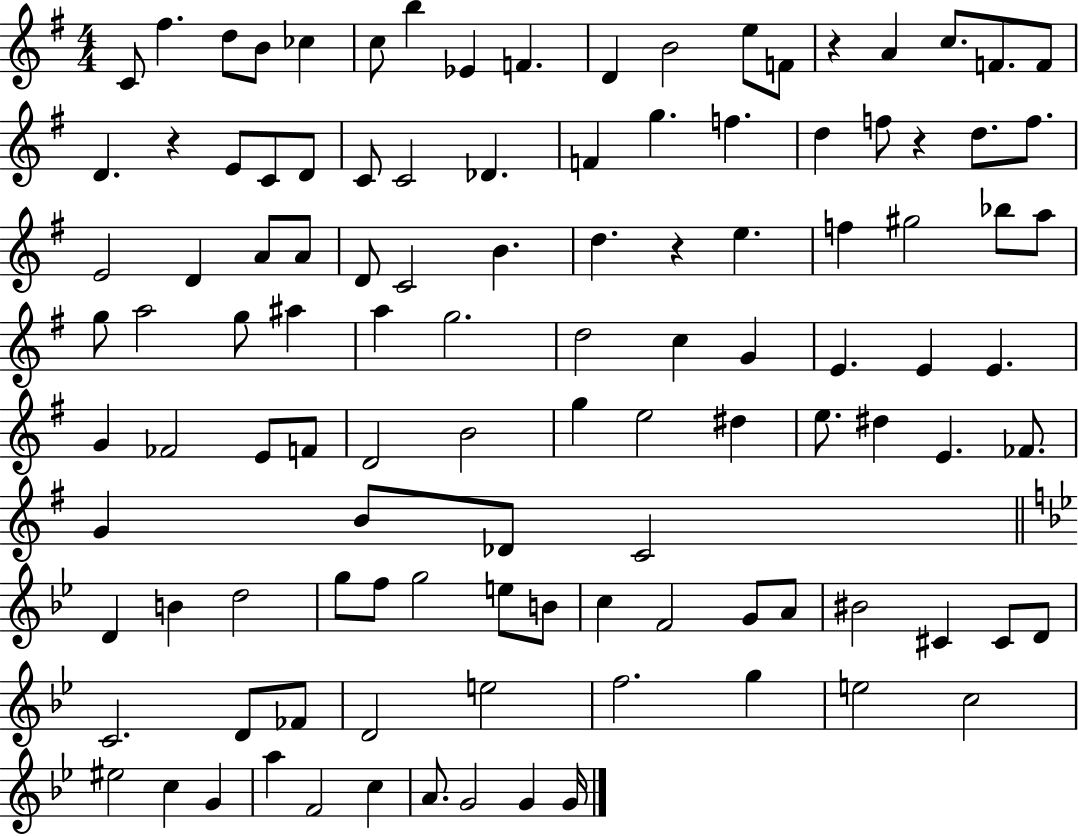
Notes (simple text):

C4/e F#5/q. D5/e B4/e Cb5/q C5/e B5/q Eb4/q F4/q. D4/q B4/h E5/e F4/e R/q A4/q C5/e. F4/e. F4/e D4/q. R/q E4/e C4/e D4/e C4/e C4/h Db4/q. F4/q G5/q. F5/q. D5/q F5/e R/q D5/e. F5/e. E4/h D4/q A4/e A4/e D4/e C4/h B4/q. D5/q. R/q E5/q. F5/q G#5/h Bb5/e A5/e G5/e A5/h G5/e A#5/q A5/q G5/h. D5/h C5/q G4/q E4/q. E4/q E4/q. G4/q Fb4/h E4/e F4/e D4/h B4/h G5/q E5/h D#5/q E5/e. D#5/q E4/q. Fb4/e. G4/q B4/e Db4/e C4/h D4/q B4/q D5/h G5/e F5/e G5/h E5/e B4/e C5/q F4/h G4/e A4/e B#4/h C#4/q C#4/e D4/e C4/h. D4/e Fb4/e D4/h E5/h F5/h. G5/q E5/h C5/h E#5/h C5/q G4/q A5/q F4/h C5/q A4/e. G4/h G4/q G4/s